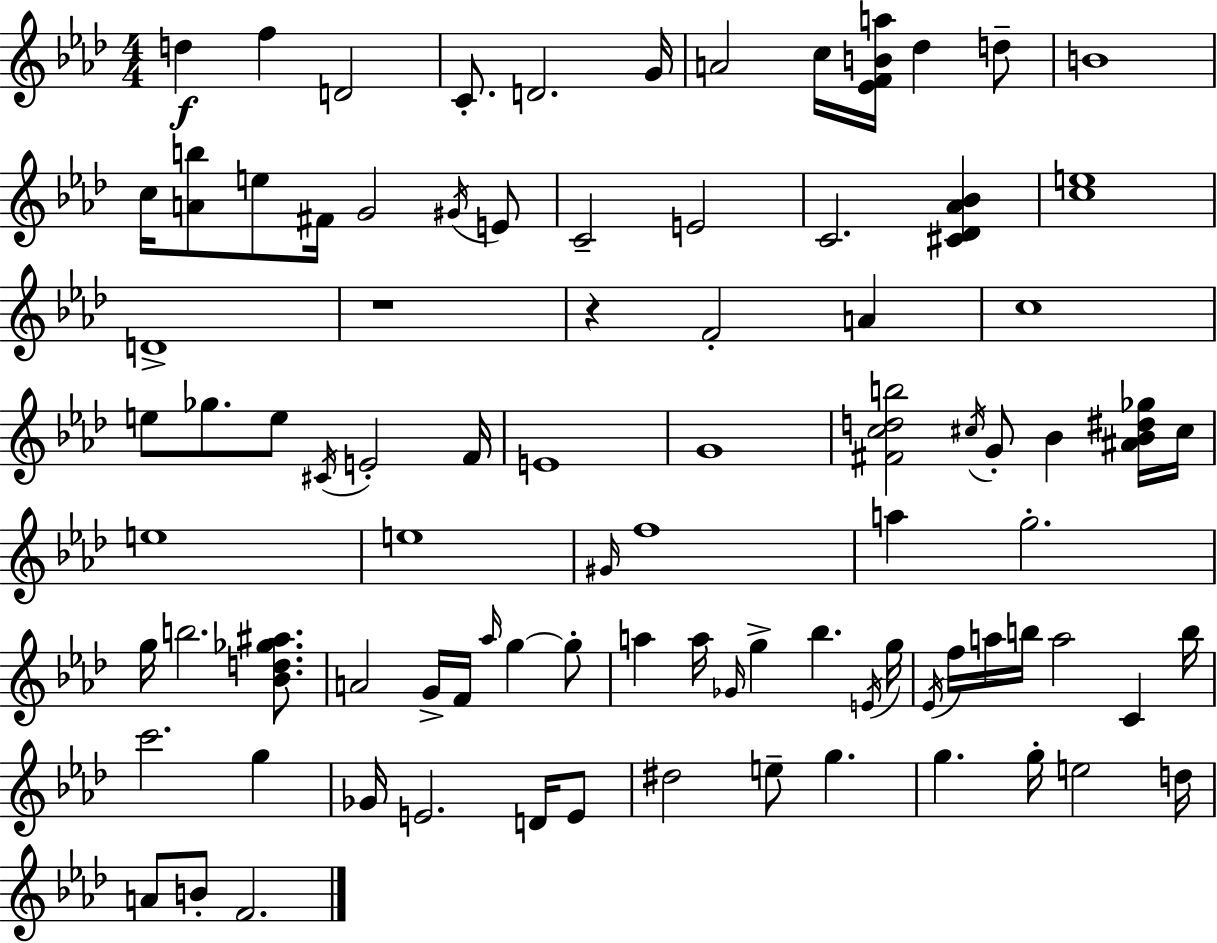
{
  \clef treble
  \numericTimeSignature
  \time 4/4
  \key f \minor
  d''4\f f''4 d'2 | c'8.-. d'2. g'16 | a'2 c''16 <ees' f' b' a''>16 des''4 d''8-- | b'1 | \break c''16 <a' b''>8 e''8 fis'16 g'2 \acciaccatura { gis'16 } e'8 | c'2-- e'2 | c'2. <cis' des' aes' bes'>4 | <c'' e''>1 | \break d'1-> | r1 | r4 f'2-. a'4 | c''1 | \break e''8 ges''8. e''8 \acciaccatura { cis'16 } e'2-. f'16 | e'1 | g'1 | <fis' c'' d'' b''>2 \acciaccatura { cis''16 } g'8-. bes'4 <ais' bes' dis'' ges''>16 cis''16 | \break e''1 | e''1 | \grace { gis'16 } f''1 | a''4 g''2.-. | \break g''16 b''2. <bes' d'' ges'' ais''>8. | a'2 g'16-> f'16 \grace { aes''16 } g''4~ g''8-. | a''4 a''16 \grace { ges'16 } g''4-> bes''4. \acciaccatura { e'16 } g''16 | \acciaccatura { ees'16 } f''16 a''16 b''16 a''2 c'4 b''16 | \break c'''2. g''4 | ges'16 e'2. d'16 e'8 | dis''2 e''8-- g''4. | g''4. g''16-. e''2 d''16 | \break a'8 b'8-. f'2. | \bar "|."
}